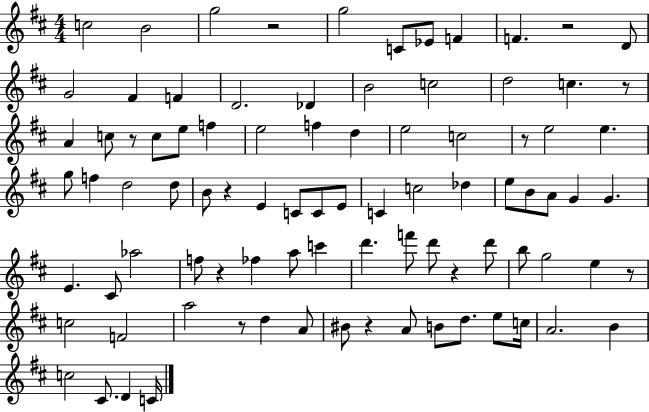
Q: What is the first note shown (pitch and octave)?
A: C5